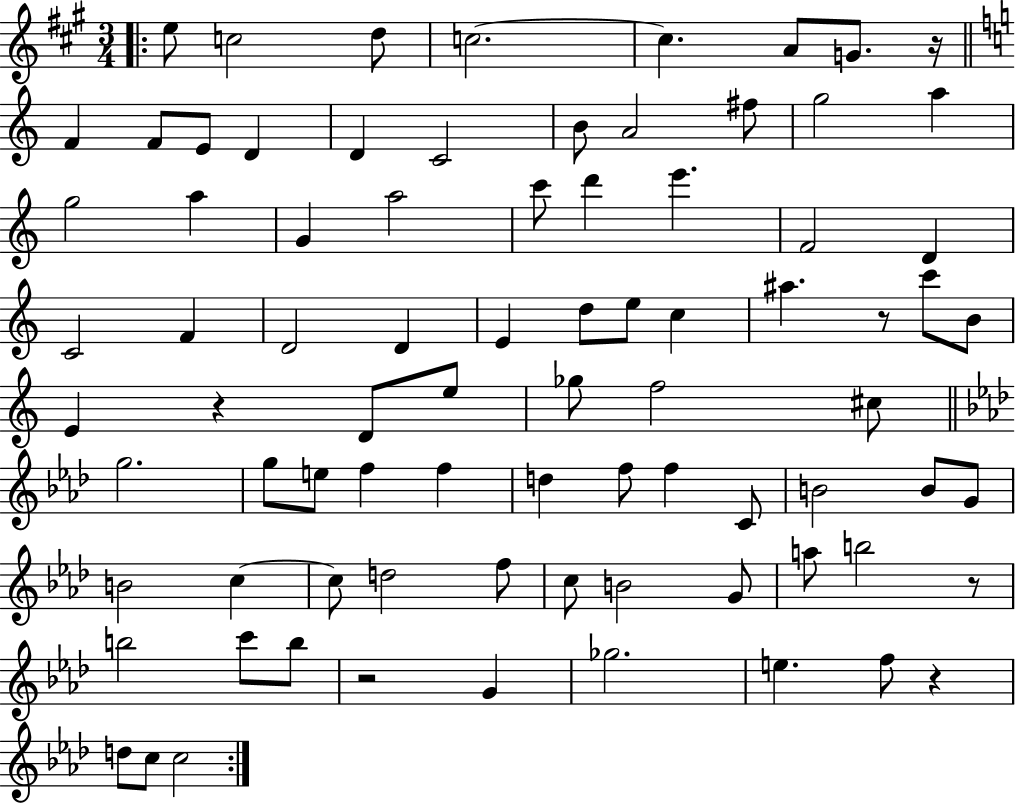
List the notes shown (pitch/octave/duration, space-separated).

E5/e C5/h D5/e C5/h. C5/q. A4/e G4/e. R/s F4/q F4/e E4/e D4/q D4/q C4/h B4/e A4/h F#5/e G5/h A5/q G5/h A5/q G4/q A5/h C6/e D6/q E6/q. F4/h D4/q C4/h F4/q D4/h D4/q E4/q D5/e E5/e C5/q A#5/q. R/e C6/e B4/e E4/q R/q D4/e E5/e Gb5/e F5/h C#5/e G5/h. G5/e E5/e F5/q F5/q D5/q F5/e F5/q C4/e B4/h B4/e G4/e B4/h C5/q C5/e D5/h F5/e C5/e B4/h G4/e A5/e B5/h R/e B5/h C6/e B5/e R/h G4/q Gb5/h. E5/q. F5/e R/q D5/e C5/e C5/h